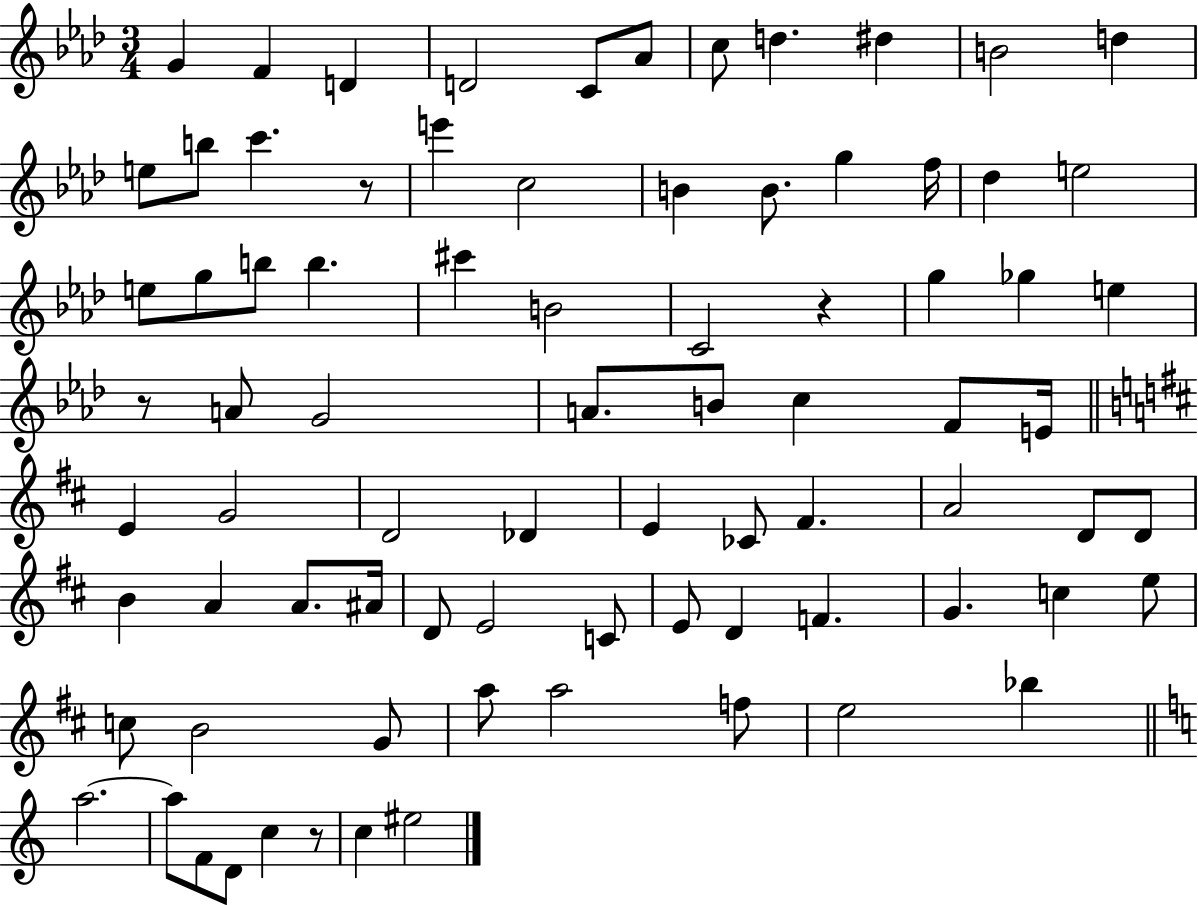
G4/q F4/q D4/q D4/h C4/e Ab4/e C5/e D5/q. D#5/q B4/h D5/q E5/e B5/e C6/q. R/e E6/q C5/h B4/q B4/e. G5/q F5/s Db5/q E5/h E5/e G5/e B5/e B5/q. C#6/q B4/h C4/h R/q G5/q Gb5/q E5/q R/e A4/e G4/h A4/e. B4/e C5/q F4/e E4/s E4/q G4/h D4/h Db4/q E4/q Cb4/e F#4/q. A4/h D4/e D4/e B4/q A4/q A4/e. A#4/s D4/e E4/h C4/e E4/e D4/q F4/q. G4/q. C5/q E5/e C5/e B4/h G4/e A5/e A5/h F5/e E5/h Bb5/q A5/h. A5/e F4/e D4/e C5/q R/e C5/q E#5/h